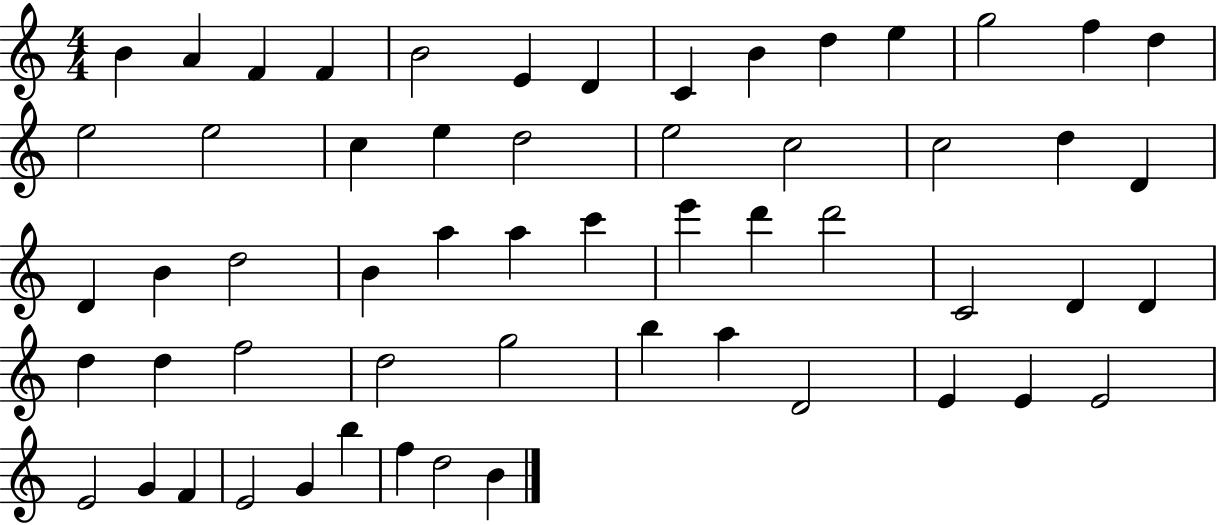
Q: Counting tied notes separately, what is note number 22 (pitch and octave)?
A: C5